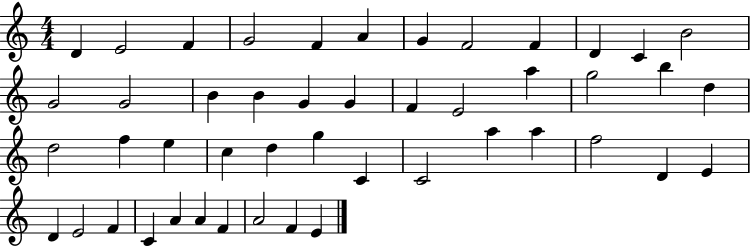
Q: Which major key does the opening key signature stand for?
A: C major